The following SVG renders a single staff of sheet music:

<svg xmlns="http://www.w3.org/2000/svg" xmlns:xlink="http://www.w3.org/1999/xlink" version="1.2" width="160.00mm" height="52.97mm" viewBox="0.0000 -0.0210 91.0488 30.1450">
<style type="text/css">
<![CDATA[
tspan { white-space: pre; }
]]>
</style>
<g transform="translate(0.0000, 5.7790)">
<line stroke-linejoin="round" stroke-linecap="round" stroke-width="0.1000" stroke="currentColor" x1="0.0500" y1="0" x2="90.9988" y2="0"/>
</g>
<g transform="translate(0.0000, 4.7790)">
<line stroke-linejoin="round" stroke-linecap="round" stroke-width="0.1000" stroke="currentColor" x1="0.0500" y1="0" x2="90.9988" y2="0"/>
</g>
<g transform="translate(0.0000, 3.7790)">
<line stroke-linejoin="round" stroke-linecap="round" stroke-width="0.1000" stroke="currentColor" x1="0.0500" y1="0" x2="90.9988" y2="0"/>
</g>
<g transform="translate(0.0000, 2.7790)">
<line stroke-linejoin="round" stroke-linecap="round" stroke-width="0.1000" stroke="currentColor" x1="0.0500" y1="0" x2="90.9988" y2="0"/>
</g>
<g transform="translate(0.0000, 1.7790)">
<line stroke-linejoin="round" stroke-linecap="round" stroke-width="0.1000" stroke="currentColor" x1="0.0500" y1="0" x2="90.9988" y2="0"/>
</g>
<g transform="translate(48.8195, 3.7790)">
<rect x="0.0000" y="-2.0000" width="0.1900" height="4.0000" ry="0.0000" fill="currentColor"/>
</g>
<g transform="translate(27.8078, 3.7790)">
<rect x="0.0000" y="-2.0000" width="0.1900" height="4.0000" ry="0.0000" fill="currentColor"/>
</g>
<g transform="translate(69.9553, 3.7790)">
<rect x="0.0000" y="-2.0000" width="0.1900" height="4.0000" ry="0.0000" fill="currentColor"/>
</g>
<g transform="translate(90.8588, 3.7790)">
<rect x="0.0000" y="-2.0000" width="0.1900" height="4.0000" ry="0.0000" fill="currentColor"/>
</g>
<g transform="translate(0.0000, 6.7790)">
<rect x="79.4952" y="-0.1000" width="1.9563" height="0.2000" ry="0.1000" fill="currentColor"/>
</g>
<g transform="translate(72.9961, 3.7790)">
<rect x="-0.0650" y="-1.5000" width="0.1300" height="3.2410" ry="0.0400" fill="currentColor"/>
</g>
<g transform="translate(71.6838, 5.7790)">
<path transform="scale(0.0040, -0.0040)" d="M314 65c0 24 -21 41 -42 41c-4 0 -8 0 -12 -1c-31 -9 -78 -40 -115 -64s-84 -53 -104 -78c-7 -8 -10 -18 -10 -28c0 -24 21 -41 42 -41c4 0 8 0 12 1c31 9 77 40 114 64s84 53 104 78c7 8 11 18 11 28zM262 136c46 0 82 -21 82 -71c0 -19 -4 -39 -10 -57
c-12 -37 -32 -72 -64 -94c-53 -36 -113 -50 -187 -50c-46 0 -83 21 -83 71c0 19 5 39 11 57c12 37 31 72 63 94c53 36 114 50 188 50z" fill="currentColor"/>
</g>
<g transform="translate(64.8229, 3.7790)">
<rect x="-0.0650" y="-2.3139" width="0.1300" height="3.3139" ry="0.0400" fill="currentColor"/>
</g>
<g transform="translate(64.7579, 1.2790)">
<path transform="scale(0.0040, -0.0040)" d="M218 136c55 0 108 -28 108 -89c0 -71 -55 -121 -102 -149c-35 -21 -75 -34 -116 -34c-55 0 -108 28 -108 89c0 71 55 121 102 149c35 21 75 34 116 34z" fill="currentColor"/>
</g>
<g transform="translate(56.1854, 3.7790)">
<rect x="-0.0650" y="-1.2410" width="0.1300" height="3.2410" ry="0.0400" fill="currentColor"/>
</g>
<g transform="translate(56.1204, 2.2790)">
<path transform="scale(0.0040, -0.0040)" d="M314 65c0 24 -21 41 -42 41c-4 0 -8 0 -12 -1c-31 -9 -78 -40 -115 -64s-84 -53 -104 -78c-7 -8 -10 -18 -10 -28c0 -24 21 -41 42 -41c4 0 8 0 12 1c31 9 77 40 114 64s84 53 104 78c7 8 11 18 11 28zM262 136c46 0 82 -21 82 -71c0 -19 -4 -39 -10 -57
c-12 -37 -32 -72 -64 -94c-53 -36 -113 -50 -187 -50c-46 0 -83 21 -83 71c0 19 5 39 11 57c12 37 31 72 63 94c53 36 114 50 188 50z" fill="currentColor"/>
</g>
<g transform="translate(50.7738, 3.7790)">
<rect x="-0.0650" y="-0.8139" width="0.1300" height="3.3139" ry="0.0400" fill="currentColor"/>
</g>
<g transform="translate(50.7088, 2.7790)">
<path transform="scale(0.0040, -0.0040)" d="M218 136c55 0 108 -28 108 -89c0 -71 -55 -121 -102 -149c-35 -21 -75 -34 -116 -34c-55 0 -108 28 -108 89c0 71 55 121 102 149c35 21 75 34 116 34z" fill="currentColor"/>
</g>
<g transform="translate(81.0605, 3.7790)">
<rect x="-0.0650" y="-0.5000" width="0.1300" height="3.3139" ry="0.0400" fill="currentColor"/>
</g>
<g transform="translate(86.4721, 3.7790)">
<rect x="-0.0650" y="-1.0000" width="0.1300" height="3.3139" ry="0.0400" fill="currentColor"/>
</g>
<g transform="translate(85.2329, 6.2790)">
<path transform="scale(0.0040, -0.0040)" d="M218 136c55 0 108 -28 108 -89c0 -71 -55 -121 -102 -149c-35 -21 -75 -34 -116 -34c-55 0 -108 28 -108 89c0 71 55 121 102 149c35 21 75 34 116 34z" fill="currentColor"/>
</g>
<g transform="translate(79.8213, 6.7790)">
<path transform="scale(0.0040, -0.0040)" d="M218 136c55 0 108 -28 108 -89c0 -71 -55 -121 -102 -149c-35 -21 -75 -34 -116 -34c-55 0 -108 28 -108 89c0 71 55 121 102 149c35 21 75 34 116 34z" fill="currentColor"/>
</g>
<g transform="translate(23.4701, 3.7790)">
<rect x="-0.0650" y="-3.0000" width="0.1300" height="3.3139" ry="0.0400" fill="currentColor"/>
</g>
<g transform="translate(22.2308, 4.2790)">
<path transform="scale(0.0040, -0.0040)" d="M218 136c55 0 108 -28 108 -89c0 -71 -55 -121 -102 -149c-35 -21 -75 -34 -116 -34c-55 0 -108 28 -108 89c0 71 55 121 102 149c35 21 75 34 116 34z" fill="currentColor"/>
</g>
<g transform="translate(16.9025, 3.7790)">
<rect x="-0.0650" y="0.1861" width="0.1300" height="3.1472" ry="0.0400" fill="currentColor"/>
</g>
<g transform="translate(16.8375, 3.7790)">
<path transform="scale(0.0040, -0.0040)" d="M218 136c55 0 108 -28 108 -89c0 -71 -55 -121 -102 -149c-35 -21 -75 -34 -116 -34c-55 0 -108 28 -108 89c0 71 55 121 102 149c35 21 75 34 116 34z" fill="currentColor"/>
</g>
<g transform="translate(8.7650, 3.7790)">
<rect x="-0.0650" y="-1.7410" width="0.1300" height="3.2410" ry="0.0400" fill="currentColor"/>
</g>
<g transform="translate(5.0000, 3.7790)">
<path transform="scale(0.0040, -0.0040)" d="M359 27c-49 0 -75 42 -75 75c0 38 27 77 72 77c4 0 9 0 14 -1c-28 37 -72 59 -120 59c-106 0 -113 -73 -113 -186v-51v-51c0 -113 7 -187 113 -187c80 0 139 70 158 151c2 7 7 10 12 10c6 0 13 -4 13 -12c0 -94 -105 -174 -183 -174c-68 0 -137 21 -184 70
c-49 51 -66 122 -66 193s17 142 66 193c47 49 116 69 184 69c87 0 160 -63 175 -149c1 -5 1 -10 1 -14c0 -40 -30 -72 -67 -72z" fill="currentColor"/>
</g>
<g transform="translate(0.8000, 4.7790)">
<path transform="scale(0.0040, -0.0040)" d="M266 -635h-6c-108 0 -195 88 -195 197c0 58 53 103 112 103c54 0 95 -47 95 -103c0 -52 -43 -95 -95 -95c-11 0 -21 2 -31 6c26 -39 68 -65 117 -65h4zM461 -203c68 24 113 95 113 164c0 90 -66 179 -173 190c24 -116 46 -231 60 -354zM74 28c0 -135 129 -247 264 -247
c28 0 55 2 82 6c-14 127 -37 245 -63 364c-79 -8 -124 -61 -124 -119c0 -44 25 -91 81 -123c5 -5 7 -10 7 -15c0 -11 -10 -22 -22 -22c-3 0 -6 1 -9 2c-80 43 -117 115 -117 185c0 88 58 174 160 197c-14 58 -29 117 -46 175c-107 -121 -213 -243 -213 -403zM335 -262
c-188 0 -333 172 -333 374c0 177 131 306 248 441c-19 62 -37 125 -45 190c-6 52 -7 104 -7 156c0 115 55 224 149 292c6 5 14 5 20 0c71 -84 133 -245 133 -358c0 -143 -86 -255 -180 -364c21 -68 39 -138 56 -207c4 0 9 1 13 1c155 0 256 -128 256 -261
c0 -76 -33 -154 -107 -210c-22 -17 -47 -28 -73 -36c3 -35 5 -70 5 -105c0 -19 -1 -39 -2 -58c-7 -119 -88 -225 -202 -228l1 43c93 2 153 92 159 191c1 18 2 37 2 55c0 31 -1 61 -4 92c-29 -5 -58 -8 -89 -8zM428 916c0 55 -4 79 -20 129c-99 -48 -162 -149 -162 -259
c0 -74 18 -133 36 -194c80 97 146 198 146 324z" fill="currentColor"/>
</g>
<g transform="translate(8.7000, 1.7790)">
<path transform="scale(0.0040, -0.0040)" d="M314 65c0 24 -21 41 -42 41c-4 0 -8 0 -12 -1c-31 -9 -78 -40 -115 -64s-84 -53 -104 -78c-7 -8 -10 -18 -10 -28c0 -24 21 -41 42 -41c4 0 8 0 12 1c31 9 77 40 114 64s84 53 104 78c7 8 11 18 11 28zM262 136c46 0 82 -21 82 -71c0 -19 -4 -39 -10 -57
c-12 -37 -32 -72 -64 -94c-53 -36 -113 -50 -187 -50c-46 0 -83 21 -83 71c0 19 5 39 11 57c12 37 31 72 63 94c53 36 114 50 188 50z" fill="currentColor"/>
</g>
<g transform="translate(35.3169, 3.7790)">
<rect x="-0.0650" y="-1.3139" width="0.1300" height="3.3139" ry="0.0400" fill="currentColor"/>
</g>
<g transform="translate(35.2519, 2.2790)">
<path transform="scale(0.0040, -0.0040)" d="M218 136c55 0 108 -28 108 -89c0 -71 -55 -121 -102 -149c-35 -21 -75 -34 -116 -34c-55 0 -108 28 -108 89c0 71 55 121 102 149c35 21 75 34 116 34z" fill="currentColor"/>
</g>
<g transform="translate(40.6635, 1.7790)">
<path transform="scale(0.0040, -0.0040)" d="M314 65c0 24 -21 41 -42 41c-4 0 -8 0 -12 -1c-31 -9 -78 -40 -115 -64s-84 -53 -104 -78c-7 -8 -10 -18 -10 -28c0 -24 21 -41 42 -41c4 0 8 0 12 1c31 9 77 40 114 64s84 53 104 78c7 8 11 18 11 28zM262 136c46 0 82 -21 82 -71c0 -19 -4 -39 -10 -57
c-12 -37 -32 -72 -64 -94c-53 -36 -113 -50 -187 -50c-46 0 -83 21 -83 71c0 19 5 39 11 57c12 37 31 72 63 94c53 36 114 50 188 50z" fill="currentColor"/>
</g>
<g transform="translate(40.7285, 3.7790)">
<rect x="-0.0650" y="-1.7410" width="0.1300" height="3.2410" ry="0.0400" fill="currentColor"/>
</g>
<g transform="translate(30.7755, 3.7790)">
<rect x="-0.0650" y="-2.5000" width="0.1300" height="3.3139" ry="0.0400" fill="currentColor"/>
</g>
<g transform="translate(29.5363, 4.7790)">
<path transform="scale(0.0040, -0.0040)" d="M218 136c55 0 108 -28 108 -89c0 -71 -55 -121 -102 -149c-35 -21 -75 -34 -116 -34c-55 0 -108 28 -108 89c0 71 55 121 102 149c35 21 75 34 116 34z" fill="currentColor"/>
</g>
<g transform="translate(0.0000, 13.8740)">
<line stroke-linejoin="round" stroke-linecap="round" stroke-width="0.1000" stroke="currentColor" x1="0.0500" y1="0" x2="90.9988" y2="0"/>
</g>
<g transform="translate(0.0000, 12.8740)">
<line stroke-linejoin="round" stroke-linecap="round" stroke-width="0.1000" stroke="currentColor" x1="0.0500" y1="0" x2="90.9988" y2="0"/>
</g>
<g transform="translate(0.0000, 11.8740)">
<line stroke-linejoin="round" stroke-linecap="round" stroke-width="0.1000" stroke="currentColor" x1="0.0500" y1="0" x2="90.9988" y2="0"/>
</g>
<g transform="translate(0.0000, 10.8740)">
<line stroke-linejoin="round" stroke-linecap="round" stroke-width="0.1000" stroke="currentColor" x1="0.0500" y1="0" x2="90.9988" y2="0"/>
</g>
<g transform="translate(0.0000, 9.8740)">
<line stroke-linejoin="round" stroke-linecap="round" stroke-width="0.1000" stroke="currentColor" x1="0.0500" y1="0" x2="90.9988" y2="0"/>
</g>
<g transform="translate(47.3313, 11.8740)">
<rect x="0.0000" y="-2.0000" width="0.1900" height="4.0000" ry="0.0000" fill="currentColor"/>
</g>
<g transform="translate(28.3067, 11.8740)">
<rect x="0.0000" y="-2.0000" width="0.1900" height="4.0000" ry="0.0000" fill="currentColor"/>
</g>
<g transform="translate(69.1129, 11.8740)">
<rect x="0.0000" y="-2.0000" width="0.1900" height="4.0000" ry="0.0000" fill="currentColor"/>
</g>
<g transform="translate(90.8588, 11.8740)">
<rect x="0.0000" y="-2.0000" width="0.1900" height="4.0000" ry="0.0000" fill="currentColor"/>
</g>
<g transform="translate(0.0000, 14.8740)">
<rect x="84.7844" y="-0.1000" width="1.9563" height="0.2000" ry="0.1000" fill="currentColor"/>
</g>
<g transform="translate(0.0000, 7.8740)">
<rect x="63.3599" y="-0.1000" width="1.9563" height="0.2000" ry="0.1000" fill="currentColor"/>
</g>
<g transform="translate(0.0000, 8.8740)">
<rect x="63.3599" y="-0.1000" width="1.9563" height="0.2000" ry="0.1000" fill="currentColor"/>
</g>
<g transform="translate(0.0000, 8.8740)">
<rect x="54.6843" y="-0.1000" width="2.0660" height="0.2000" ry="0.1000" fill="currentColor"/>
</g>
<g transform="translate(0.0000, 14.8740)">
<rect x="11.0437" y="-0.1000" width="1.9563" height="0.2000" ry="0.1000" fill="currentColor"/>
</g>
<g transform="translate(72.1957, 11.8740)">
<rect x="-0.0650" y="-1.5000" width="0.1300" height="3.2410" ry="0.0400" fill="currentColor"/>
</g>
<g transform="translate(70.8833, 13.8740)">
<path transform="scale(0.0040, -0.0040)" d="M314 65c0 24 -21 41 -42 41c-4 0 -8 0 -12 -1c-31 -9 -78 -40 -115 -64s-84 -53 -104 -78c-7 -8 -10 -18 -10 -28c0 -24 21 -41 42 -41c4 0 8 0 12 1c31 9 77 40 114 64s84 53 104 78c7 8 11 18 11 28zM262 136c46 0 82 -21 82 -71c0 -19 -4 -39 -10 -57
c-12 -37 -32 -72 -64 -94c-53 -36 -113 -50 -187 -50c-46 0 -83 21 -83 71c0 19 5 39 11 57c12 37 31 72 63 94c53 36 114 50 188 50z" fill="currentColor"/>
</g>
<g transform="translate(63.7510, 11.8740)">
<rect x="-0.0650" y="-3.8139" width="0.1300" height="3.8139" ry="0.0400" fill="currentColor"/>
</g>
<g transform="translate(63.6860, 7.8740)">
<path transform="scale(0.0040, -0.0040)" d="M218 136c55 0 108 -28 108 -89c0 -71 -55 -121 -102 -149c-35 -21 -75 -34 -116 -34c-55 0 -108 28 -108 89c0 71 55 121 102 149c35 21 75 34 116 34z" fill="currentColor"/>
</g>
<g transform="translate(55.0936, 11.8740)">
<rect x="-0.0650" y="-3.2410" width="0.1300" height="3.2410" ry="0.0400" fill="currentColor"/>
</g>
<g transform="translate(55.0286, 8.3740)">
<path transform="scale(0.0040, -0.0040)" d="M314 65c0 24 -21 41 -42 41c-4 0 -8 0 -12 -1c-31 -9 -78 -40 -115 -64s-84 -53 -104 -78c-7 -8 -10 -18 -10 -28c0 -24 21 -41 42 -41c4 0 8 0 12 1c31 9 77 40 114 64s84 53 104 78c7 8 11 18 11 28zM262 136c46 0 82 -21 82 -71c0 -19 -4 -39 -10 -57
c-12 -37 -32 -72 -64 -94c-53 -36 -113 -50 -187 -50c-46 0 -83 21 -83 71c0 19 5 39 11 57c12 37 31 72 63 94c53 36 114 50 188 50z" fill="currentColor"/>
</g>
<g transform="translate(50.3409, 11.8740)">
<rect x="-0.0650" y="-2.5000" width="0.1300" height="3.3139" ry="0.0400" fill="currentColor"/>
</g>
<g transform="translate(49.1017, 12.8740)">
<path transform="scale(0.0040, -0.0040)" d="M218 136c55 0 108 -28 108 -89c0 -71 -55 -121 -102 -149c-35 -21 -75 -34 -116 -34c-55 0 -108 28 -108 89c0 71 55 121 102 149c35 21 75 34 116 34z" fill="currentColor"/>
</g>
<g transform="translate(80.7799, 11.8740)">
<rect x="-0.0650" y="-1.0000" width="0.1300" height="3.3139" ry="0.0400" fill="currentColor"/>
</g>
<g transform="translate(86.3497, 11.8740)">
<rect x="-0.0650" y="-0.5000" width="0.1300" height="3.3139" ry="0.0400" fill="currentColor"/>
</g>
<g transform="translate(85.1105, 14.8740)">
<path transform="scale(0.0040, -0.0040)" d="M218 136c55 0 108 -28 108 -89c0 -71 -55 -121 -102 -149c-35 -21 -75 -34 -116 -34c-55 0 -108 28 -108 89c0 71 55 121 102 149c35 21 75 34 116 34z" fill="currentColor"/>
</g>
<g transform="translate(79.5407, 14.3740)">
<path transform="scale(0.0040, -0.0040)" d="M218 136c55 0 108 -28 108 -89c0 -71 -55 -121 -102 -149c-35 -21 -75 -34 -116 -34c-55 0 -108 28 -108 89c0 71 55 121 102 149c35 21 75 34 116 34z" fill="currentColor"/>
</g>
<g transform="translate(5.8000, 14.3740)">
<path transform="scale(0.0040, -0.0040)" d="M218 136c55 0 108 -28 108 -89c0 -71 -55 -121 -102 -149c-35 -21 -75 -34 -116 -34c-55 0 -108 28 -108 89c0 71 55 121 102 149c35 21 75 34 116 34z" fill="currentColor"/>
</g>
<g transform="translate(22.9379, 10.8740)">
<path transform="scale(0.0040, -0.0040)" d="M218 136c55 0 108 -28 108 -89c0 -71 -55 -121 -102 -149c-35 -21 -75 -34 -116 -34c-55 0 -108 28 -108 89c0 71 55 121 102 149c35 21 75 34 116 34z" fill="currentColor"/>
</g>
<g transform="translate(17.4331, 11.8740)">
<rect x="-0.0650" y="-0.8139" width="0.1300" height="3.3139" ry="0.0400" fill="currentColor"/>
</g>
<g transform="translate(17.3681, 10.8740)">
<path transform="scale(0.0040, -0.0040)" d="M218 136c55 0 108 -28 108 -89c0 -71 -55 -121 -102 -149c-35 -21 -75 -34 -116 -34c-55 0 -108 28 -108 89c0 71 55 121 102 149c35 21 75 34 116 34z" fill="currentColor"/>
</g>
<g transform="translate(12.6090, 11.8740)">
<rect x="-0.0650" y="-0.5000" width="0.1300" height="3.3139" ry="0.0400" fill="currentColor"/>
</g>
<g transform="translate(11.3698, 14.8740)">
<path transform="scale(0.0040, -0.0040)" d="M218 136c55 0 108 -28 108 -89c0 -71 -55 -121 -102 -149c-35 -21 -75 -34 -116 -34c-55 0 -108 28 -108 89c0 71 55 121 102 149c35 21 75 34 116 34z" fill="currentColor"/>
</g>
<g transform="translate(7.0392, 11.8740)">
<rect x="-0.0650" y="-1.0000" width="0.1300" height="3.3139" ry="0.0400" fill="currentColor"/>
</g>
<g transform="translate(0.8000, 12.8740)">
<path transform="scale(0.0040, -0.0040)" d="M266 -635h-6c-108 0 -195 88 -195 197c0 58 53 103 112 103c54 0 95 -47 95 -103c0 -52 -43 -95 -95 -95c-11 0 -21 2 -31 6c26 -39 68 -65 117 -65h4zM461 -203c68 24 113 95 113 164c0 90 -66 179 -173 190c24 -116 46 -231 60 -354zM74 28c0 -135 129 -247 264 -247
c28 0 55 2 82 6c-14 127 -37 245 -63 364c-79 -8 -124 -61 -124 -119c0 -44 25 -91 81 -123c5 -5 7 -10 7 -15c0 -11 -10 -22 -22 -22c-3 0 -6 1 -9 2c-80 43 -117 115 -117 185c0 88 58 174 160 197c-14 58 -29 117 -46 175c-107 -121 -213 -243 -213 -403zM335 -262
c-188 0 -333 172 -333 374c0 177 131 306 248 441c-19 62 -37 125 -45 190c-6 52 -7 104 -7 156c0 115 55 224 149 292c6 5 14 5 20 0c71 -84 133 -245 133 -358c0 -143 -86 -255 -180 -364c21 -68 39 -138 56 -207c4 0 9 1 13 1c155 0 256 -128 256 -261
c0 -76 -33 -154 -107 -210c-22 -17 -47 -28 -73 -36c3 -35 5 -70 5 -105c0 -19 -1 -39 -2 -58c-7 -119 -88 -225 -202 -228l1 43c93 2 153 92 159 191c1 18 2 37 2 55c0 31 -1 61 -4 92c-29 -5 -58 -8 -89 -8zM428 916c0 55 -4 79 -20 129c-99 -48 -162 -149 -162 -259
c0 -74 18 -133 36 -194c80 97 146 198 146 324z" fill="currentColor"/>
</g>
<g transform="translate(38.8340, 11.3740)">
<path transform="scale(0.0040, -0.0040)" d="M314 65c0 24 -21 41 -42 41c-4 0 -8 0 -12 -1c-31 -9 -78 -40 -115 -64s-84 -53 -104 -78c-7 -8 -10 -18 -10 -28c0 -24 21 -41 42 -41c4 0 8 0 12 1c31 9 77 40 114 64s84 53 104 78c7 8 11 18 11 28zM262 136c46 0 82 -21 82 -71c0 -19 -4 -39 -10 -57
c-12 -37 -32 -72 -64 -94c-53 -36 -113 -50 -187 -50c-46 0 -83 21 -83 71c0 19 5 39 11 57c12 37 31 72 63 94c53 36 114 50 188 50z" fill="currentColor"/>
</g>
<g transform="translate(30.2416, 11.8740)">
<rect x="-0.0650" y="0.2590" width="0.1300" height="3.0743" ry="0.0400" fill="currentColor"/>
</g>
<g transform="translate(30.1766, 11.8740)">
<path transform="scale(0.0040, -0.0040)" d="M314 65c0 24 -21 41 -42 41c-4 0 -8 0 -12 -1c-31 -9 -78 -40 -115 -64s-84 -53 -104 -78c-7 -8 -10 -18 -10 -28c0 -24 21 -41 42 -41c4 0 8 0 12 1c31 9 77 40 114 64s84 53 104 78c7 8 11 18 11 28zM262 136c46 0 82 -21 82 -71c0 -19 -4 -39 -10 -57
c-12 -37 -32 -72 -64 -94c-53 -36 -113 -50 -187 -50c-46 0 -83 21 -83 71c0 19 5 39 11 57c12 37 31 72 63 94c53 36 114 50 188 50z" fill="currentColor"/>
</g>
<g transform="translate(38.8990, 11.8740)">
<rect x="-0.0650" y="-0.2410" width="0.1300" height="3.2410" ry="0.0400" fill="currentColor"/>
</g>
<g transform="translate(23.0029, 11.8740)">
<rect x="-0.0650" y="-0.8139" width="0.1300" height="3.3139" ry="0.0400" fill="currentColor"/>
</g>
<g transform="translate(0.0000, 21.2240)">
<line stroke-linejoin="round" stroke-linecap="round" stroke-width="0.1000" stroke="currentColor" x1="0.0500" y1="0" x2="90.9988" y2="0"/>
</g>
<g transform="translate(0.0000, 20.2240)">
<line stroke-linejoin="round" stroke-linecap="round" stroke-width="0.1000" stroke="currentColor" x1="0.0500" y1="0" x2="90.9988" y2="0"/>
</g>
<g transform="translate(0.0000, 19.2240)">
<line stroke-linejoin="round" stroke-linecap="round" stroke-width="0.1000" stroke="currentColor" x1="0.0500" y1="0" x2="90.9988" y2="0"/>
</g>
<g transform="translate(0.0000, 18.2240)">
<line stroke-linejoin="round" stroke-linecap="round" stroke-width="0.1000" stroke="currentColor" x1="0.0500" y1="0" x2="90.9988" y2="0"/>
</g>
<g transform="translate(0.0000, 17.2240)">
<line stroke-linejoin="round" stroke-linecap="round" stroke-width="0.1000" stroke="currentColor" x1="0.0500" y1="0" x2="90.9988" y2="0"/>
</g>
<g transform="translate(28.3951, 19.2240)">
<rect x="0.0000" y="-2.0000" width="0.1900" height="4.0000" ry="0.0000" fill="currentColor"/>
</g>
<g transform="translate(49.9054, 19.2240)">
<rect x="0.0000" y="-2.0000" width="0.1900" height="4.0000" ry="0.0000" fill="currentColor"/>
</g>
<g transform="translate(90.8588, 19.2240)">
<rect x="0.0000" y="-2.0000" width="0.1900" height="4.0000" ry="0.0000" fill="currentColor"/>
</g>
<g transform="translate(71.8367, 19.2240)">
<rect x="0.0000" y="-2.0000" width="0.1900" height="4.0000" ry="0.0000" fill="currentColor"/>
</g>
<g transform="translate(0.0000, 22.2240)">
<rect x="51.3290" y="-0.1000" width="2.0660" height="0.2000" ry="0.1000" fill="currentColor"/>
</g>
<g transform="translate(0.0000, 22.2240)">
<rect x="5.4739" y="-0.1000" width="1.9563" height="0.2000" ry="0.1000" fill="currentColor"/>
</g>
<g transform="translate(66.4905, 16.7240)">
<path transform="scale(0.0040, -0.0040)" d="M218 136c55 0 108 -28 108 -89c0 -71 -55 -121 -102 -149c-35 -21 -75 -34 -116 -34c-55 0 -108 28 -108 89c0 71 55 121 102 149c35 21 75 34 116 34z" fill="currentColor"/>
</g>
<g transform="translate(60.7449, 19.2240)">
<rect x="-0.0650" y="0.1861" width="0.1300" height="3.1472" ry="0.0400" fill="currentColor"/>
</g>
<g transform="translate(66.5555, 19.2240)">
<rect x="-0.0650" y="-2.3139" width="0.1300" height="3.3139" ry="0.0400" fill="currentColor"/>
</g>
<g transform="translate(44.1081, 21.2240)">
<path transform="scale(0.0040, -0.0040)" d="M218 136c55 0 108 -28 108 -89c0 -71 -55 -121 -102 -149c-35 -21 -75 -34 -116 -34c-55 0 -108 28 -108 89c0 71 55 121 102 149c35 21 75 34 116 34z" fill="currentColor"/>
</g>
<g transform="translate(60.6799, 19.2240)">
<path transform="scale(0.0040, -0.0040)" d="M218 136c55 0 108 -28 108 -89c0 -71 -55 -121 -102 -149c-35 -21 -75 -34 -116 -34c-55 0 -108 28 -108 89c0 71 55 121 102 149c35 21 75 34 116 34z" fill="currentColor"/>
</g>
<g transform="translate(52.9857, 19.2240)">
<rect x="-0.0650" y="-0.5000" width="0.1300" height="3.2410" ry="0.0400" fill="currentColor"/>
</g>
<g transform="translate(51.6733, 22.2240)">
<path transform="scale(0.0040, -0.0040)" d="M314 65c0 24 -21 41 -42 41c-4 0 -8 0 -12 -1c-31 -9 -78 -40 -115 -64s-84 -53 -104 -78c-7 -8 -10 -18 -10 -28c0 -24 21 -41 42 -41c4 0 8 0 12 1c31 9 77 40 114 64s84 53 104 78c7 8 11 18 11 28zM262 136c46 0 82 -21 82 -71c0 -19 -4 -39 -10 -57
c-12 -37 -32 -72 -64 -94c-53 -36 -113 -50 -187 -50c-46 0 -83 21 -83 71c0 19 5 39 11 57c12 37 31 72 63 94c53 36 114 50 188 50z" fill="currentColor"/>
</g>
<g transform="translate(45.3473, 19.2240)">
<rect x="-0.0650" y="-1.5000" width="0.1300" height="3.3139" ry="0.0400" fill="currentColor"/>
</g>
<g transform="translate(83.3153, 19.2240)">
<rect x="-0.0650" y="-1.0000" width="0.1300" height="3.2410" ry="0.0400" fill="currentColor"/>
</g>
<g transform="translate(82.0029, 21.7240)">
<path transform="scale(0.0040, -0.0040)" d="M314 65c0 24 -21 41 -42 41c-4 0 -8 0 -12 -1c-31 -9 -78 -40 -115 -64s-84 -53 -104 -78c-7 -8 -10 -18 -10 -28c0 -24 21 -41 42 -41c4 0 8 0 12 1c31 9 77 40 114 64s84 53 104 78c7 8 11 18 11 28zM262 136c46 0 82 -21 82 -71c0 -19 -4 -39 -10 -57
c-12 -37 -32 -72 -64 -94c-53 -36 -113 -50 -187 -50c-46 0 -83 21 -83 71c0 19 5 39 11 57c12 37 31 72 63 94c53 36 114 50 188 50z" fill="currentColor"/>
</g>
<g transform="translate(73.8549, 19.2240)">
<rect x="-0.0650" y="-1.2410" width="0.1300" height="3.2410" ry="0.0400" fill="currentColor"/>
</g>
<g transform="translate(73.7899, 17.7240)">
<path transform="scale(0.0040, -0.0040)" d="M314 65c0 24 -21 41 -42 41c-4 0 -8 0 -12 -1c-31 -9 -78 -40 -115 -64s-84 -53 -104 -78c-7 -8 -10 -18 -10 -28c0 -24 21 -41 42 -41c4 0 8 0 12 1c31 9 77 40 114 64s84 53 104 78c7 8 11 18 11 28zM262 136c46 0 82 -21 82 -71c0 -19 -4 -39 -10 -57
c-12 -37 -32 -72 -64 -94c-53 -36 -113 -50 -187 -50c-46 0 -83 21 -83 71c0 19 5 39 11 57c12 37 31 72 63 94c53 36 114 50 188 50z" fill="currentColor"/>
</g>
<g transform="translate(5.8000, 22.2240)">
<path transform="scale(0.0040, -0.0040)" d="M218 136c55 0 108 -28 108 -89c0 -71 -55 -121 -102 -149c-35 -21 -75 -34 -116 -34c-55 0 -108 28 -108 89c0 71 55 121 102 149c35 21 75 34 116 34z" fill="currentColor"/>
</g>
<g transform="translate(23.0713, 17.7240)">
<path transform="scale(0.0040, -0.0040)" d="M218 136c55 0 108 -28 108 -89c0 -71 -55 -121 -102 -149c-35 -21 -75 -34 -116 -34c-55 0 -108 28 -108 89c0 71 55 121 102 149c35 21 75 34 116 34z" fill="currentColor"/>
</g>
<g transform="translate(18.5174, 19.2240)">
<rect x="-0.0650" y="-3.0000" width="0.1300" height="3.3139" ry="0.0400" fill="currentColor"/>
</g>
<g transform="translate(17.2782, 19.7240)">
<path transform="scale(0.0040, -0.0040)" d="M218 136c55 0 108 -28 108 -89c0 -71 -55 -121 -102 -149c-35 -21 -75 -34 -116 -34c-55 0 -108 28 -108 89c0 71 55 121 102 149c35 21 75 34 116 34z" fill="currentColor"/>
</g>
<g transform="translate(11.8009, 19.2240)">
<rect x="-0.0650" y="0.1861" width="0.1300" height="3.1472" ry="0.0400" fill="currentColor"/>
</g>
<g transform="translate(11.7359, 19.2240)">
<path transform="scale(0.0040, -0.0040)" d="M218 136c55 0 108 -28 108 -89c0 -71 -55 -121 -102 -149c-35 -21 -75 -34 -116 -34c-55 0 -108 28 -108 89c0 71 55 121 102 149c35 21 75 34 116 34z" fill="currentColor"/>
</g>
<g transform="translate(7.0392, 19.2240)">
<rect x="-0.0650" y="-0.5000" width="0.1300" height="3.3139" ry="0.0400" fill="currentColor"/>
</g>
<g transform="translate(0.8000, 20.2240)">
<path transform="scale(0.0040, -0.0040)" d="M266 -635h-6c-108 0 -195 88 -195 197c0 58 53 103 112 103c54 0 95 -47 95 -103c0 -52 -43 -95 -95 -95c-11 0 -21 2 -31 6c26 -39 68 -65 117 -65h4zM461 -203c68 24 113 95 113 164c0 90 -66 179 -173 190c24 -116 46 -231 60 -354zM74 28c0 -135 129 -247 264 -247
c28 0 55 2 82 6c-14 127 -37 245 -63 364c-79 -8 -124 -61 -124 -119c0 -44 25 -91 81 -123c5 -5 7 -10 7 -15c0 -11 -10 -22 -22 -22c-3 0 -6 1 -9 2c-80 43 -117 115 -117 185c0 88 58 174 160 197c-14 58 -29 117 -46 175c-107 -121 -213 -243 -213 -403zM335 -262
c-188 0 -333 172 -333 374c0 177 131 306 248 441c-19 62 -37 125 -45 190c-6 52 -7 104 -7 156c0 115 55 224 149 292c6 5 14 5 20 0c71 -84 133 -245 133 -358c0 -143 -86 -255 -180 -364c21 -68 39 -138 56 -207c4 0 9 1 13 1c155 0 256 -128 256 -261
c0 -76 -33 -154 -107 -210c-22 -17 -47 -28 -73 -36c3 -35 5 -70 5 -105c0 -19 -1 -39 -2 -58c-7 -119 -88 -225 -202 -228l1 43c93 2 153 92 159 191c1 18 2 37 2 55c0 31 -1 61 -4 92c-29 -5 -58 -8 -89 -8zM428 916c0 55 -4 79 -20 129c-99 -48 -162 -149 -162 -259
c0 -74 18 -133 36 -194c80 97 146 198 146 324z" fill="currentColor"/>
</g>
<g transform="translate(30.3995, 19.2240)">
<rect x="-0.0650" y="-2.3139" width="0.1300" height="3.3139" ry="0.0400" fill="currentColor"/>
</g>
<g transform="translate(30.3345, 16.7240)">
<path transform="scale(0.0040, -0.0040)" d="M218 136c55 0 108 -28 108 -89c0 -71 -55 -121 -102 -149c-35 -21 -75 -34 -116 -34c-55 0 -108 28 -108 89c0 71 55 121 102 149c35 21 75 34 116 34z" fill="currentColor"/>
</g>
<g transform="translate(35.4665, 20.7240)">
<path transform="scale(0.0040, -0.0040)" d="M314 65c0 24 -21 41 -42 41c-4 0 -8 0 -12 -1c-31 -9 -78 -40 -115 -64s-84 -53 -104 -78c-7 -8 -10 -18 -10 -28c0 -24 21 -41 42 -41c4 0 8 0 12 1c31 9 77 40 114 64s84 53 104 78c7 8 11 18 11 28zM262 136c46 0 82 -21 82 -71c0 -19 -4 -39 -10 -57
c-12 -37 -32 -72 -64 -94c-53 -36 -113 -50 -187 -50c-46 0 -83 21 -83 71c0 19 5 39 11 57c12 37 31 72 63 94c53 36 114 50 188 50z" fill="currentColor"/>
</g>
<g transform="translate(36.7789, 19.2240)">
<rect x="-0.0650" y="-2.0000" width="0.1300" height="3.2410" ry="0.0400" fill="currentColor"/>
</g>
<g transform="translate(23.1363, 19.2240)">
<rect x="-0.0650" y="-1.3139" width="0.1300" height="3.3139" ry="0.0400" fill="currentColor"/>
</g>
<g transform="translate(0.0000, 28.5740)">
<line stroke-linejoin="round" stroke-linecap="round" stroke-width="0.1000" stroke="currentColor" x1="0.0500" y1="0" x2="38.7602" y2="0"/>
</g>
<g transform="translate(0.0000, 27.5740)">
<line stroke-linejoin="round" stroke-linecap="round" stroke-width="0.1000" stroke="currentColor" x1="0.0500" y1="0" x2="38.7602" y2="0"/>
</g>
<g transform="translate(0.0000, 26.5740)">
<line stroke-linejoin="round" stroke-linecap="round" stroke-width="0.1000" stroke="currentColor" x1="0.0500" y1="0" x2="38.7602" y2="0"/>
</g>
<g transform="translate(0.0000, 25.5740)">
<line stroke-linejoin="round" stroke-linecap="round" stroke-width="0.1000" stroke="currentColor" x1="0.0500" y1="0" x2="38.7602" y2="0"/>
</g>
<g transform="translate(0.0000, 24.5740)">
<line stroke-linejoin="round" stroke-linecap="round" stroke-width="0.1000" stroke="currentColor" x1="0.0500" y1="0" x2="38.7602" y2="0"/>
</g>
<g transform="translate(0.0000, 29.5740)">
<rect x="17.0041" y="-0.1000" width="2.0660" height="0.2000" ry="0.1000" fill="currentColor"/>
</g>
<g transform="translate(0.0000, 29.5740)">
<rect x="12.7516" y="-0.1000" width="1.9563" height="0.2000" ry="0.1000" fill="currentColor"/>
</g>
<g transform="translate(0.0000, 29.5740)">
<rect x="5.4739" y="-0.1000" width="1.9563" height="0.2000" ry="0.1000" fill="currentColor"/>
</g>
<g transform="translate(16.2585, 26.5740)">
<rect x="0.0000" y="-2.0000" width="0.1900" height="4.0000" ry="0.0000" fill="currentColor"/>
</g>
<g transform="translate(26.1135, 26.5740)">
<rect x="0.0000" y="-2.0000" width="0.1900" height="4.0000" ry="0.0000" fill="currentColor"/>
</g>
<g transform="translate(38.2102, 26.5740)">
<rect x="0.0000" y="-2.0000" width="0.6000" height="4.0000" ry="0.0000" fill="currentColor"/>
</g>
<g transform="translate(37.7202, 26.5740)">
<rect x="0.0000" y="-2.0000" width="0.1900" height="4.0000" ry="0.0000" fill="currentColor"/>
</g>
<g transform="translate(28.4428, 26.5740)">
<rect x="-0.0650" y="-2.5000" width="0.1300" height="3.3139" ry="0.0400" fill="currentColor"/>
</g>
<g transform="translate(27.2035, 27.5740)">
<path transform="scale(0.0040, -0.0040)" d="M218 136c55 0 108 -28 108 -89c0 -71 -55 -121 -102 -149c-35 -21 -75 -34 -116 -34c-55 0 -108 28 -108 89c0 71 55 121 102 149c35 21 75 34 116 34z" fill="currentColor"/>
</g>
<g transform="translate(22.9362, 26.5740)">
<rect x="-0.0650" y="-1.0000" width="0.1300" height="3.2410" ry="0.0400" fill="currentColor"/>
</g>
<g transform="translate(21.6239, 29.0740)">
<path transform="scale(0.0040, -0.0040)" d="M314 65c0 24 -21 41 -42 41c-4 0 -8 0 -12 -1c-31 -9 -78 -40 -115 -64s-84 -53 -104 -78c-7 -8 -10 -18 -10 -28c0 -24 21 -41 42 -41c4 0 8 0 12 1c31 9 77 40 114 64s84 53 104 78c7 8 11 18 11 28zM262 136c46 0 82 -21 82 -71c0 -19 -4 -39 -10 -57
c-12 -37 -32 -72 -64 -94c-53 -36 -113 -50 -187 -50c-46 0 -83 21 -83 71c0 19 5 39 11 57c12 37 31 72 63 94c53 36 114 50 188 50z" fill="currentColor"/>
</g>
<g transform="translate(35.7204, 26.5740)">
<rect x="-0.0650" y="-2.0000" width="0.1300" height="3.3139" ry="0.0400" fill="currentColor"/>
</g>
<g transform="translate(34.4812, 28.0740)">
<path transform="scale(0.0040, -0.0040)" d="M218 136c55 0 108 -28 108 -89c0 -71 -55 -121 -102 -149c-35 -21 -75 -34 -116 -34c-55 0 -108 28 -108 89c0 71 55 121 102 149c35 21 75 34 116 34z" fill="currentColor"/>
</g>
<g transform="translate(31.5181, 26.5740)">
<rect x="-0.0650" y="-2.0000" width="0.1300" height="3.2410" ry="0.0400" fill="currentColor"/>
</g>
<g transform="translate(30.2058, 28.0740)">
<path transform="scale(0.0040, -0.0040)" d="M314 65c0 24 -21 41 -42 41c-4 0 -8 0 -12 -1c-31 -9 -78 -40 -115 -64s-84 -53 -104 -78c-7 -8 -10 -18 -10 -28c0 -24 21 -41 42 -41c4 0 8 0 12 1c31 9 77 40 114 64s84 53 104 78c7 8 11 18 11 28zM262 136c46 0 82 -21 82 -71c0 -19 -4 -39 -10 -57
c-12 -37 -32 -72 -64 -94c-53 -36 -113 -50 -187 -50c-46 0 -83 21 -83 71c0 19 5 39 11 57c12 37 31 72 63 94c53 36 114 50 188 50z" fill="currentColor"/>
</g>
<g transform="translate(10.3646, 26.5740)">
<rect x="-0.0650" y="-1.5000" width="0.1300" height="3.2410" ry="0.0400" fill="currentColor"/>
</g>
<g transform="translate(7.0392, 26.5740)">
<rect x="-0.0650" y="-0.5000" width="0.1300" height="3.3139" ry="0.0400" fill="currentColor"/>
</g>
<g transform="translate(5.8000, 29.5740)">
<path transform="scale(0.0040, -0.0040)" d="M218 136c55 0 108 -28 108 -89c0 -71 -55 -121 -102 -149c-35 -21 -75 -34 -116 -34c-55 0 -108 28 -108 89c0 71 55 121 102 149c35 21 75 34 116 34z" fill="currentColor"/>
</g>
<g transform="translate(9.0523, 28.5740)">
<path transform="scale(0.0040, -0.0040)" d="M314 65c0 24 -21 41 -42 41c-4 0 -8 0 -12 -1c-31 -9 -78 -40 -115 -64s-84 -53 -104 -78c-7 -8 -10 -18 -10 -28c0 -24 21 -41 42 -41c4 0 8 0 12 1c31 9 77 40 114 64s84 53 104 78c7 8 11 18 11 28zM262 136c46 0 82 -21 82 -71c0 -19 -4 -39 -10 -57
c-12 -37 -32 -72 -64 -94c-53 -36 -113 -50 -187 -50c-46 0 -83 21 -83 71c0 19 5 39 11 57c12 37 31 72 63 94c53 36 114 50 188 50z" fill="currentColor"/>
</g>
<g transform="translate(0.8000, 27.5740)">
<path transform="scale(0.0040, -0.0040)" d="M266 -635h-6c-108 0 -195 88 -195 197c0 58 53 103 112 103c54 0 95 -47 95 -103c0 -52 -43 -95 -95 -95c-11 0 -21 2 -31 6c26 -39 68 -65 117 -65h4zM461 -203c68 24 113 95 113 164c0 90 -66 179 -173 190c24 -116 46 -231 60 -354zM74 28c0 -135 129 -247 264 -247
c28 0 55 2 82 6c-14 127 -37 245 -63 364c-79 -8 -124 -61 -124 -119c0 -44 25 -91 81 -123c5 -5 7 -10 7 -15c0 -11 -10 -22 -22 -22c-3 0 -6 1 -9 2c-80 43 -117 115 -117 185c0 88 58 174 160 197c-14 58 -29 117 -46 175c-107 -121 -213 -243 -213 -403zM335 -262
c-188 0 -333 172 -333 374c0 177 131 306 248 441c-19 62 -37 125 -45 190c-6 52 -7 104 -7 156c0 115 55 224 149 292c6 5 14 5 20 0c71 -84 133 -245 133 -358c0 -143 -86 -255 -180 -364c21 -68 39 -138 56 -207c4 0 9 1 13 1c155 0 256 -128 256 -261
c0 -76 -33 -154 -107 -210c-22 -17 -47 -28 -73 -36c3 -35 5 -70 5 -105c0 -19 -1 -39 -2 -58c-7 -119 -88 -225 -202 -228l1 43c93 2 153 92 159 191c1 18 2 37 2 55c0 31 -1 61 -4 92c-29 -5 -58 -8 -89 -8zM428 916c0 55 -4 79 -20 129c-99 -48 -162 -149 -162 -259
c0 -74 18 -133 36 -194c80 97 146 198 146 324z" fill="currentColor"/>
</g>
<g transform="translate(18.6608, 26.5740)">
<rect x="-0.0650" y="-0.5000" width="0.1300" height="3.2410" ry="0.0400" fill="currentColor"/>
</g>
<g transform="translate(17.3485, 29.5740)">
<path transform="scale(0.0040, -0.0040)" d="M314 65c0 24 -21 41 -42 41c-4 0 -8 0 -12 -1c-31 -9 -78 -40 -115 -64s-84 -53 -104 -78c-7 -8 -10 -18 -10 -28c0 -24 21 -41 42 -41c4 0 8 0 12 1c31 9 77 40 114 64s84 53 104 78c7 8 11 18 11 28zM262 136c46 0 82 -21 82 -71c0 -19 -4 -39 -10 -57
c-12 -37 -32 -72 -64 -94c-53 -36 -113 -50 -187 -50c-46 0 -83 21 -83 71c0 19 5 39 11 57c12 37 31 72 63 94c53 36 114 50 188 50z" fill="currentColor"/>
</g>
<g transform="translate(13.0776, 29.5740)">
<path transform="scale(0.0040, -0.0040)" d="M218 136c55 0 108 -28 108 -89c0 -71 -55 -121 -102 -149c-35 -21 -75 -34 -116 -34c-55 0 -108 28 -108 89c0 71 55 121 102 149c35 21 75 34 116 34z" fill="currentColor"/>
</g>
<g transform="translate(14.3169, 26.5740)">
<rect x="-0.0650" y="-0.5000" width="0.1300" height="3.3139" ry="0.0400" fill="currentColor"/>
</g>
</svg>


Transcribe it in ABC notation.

X:1
T:
M:C
L:1/8
K:C
f4 B2 A2 | G2 e2 f4 | d2 e4 g2 | E4 C2 D2 |
D2 C2 d2 d2 | B4 c4 | G2 b4 c'2 | E4 D2 C2 |
C2 B2 A2 e2 | g2 F4 E2 | C4 B2 g2 | e4 D4 |
C2 E4 C2 | C4 D4 | G2 F4 F2 |]